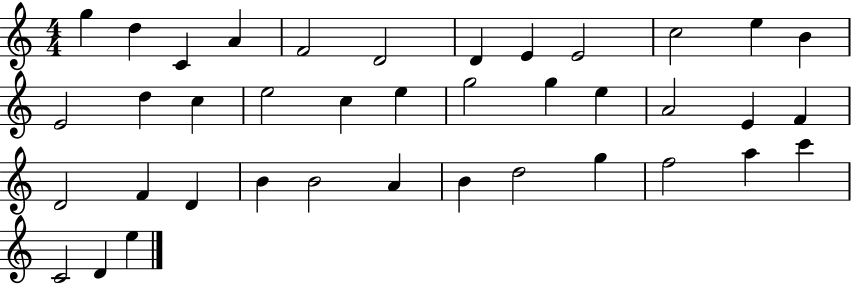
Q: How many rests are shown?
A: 0